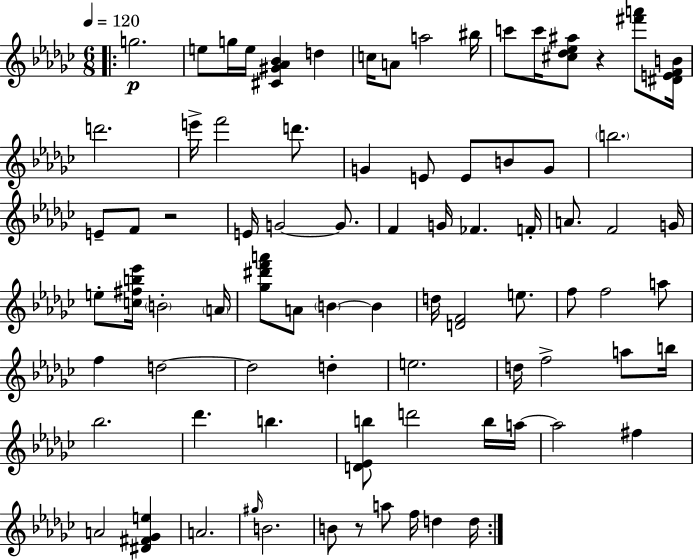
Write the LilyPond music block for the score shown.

{
  \clef treble
  \numericTimeSignature
  \time 6/8
  \key ees \minor
  \tempo 4 = 120
  \repeat volta 2 { \bar ".|:" g''2.\p | e''8 g''16 e''16 <cis' gis' aes' bes'>4 d''4 | c''16 a'8 a''2 bis''16 | c'''8 c'''16 <cis'' des'' ees'' ais''>8 r4 <fis''' a'''>8 <dis' e' f' b'>16 | \break d'''2. | e'''16-> f'''2 d'''8. | g'4 e'8 e'8 b'8 g'8 | \parenthesize b''2. | \break e'8-- f'8 r2 | e'16 g'2~ g'8. | f'4 g'16 fes'4. f'16-. | a'8. f'2 g'16 | \break e''8-. <c'' fis'' b'' ees'''>16 \parenthesize b'2-. \parenthesize a'16 | <ges'' dis''' f''' a'''>8 a'8 \parenthesize b'4~ b'4 | d''16 <d' f'>2 e''8. | f''8 f''2 a''8 | \break f''4 d''2~ | d''2 d''4-. | e''2. | d''16 f''2-> a''8 b''16 | \break bes''2. | des'''4. b''4. | <d' ees' b''>8 d'''2 b''16 a''16~ | a''2 fis''4 | \break a'2 <dis' fis' ges' e''>4 | a'2. | \grace { gis''16 } b'2. | b'8 r8 a''8 f''16 d''4 d''16 | \break }
}